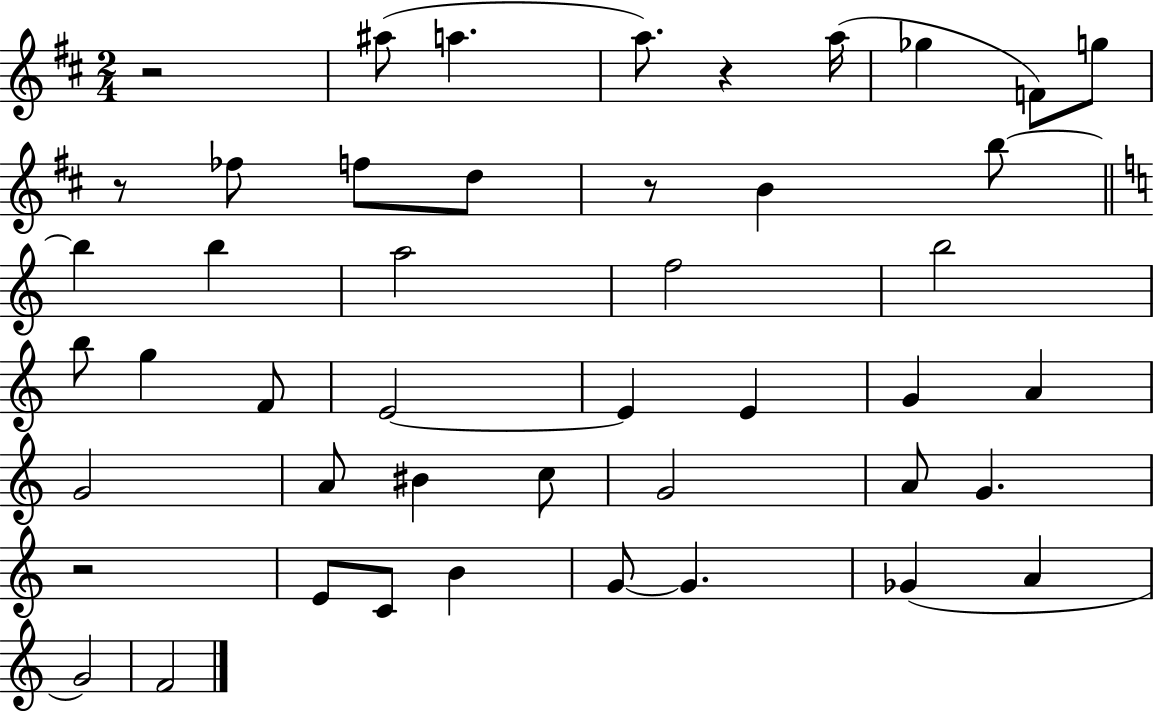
{
  \clef treble
  \numericTimeSignature
  \time 2/4
  \key d \major
  r2 | ais''8( a''4. | a''8.) r4 a''16( | ges''4 f'8) g''8 | \break r8 fes''8 f''8 d''8 | r8 b'4 b''8~ | \bar "||" \break \key c \major b''4 b''4 | a''2 | f''2 | b''2 | \break b''8 g''4 f'8 | e'2~ | e'4 e'4 | g'4 a'4 | \break g'2 | a'8 bis'4 c''8 | g'2 | a'8 g'4. | \break r2 | e'8 c'8 b'4 | g'8~ g'4. | ges'4( a'4 | \break g'2) | f'2 | \bar "|."
}